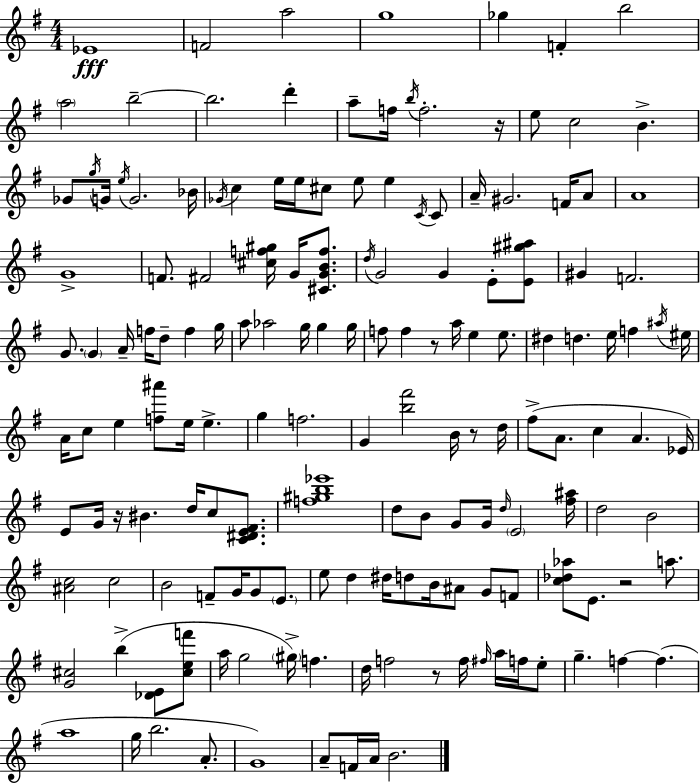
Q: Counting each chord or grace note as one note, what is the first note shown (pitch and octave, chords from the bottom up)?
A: Eb4